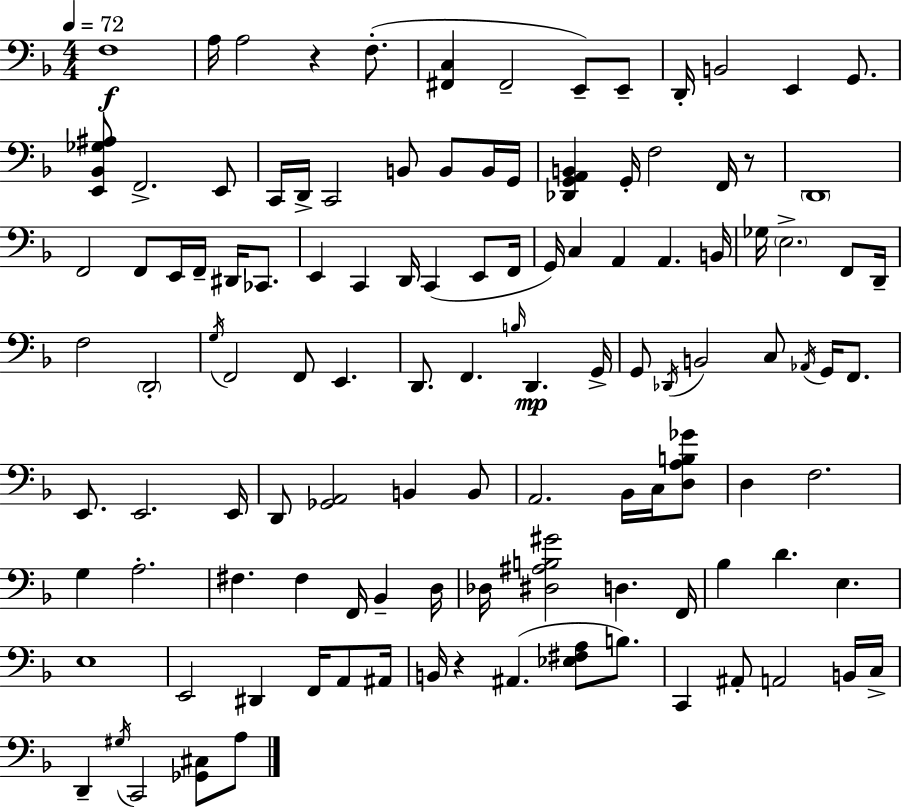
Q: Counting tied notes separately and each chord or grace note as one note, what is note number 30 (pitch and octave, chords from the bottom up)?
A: E2